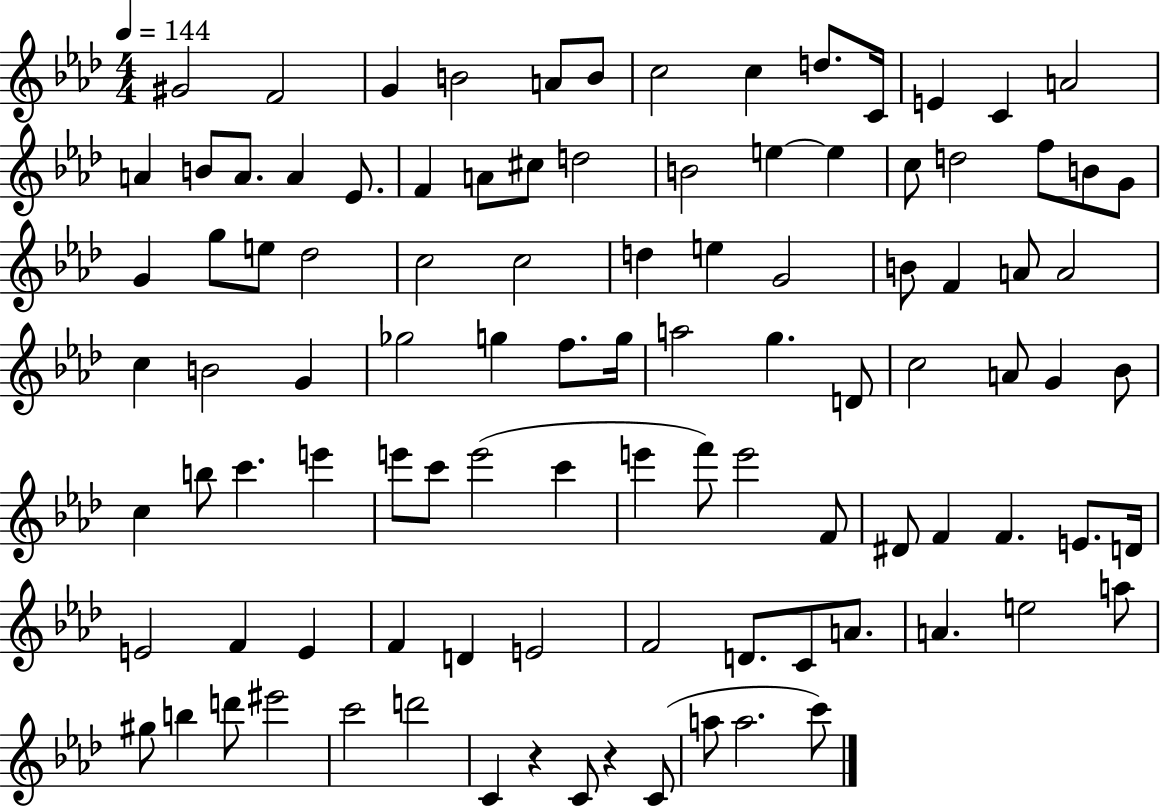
X:1
T:
M:4/4
L:1/8
Q:1/4=144
K:Ab
^G4 F4 | G2 =B4 =A =B | c4 c2 =d3/2 C/2 | =E2 C2 =A4 |
=A2 =B =A3/2 =A2 E3/2 | F2 =A ^c =d4 | =B4 =e2- =e2 | c =d4 f =B G |
G2 g =e d4 | c4 c4 | =d2 =e2 G4 | =B F2 =A =A4 |
c2 =B4 G2 | _g4 =g2 f3/2 =g/2 | =a4 g3 =D | c4 =A G2 B |
c2 =b c'3 =e'2 | =e' c' (=e'4 c'2 | =e'2 f') =e'4 F | ^D F2 F3 =E3/2 =D/2 |
=E4 F2 =E2 | F2 =D2 =E4 | F4 =D3/2 C =A3/2 | =A3 =e4 =a |
^g =b2 =d' ^e'4 | c'4 =d'4 | C2 z2 C z2 (C | =a =a6 c') |]